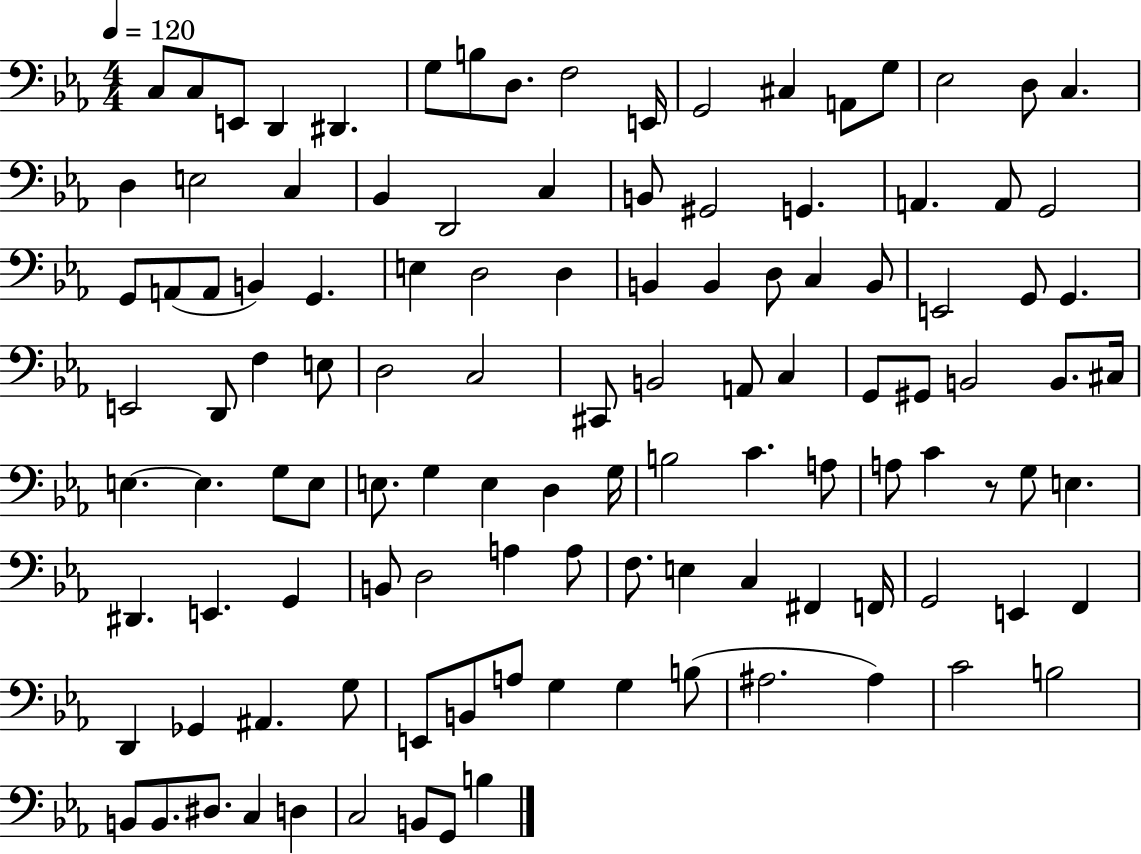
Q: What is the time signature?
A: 4/4